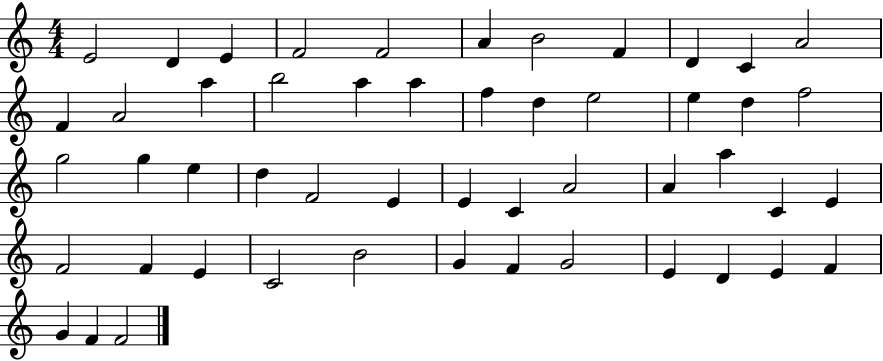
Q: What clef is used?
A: treble